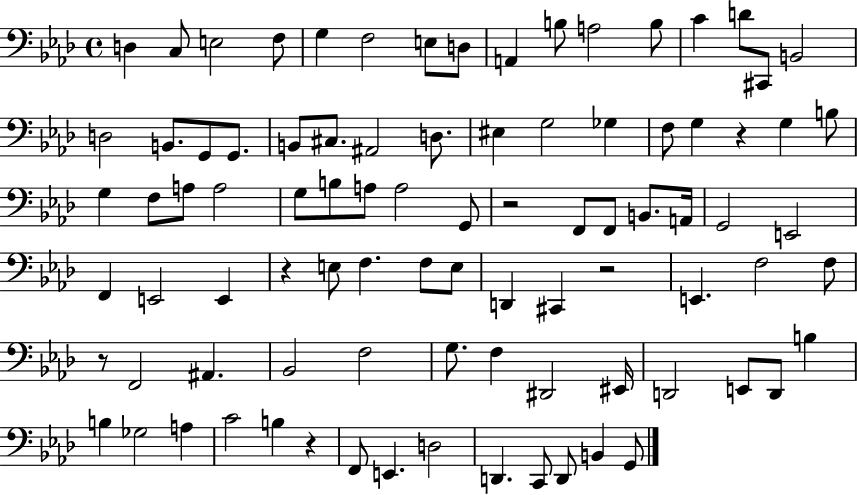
{
  \clef bass
  \time 4/4
  \defaultTimeSignature
  \key aes \major
  d4 c8 e2 f8 | g4 f2 e8 d8 | a,4 b8 a2 b8 | c'4 d'8 cis,8 b,2 | \break d2 b,8. g,8 g,8. | b,8 cis8. ais,2 d8. | eis4 g2 ges4 | f8 g4 r4 g4 b8 | \break g4 f8 a8 a2 | g8 b8 a8 a2 g,8 | r2 f,8 f,8 b,8. a,16 | g,2 e,2 | \break f,4 e,2 e,4 | r4 e8 f4. f8 e8 | d,4 cis,4 r2 | e,4. f2 f8 | \break r8 f,2 ais,4. | bes,2 f2 | g8. f4 dis,2 eis,16 | d,2 e,8 d,8 b4 | \break b4 ges2 a4 | c'2 b4 r4 | f,8 e,4. d2 | d,4. c,8 d,8 b,4 g,8 | \break \bar "|."
}